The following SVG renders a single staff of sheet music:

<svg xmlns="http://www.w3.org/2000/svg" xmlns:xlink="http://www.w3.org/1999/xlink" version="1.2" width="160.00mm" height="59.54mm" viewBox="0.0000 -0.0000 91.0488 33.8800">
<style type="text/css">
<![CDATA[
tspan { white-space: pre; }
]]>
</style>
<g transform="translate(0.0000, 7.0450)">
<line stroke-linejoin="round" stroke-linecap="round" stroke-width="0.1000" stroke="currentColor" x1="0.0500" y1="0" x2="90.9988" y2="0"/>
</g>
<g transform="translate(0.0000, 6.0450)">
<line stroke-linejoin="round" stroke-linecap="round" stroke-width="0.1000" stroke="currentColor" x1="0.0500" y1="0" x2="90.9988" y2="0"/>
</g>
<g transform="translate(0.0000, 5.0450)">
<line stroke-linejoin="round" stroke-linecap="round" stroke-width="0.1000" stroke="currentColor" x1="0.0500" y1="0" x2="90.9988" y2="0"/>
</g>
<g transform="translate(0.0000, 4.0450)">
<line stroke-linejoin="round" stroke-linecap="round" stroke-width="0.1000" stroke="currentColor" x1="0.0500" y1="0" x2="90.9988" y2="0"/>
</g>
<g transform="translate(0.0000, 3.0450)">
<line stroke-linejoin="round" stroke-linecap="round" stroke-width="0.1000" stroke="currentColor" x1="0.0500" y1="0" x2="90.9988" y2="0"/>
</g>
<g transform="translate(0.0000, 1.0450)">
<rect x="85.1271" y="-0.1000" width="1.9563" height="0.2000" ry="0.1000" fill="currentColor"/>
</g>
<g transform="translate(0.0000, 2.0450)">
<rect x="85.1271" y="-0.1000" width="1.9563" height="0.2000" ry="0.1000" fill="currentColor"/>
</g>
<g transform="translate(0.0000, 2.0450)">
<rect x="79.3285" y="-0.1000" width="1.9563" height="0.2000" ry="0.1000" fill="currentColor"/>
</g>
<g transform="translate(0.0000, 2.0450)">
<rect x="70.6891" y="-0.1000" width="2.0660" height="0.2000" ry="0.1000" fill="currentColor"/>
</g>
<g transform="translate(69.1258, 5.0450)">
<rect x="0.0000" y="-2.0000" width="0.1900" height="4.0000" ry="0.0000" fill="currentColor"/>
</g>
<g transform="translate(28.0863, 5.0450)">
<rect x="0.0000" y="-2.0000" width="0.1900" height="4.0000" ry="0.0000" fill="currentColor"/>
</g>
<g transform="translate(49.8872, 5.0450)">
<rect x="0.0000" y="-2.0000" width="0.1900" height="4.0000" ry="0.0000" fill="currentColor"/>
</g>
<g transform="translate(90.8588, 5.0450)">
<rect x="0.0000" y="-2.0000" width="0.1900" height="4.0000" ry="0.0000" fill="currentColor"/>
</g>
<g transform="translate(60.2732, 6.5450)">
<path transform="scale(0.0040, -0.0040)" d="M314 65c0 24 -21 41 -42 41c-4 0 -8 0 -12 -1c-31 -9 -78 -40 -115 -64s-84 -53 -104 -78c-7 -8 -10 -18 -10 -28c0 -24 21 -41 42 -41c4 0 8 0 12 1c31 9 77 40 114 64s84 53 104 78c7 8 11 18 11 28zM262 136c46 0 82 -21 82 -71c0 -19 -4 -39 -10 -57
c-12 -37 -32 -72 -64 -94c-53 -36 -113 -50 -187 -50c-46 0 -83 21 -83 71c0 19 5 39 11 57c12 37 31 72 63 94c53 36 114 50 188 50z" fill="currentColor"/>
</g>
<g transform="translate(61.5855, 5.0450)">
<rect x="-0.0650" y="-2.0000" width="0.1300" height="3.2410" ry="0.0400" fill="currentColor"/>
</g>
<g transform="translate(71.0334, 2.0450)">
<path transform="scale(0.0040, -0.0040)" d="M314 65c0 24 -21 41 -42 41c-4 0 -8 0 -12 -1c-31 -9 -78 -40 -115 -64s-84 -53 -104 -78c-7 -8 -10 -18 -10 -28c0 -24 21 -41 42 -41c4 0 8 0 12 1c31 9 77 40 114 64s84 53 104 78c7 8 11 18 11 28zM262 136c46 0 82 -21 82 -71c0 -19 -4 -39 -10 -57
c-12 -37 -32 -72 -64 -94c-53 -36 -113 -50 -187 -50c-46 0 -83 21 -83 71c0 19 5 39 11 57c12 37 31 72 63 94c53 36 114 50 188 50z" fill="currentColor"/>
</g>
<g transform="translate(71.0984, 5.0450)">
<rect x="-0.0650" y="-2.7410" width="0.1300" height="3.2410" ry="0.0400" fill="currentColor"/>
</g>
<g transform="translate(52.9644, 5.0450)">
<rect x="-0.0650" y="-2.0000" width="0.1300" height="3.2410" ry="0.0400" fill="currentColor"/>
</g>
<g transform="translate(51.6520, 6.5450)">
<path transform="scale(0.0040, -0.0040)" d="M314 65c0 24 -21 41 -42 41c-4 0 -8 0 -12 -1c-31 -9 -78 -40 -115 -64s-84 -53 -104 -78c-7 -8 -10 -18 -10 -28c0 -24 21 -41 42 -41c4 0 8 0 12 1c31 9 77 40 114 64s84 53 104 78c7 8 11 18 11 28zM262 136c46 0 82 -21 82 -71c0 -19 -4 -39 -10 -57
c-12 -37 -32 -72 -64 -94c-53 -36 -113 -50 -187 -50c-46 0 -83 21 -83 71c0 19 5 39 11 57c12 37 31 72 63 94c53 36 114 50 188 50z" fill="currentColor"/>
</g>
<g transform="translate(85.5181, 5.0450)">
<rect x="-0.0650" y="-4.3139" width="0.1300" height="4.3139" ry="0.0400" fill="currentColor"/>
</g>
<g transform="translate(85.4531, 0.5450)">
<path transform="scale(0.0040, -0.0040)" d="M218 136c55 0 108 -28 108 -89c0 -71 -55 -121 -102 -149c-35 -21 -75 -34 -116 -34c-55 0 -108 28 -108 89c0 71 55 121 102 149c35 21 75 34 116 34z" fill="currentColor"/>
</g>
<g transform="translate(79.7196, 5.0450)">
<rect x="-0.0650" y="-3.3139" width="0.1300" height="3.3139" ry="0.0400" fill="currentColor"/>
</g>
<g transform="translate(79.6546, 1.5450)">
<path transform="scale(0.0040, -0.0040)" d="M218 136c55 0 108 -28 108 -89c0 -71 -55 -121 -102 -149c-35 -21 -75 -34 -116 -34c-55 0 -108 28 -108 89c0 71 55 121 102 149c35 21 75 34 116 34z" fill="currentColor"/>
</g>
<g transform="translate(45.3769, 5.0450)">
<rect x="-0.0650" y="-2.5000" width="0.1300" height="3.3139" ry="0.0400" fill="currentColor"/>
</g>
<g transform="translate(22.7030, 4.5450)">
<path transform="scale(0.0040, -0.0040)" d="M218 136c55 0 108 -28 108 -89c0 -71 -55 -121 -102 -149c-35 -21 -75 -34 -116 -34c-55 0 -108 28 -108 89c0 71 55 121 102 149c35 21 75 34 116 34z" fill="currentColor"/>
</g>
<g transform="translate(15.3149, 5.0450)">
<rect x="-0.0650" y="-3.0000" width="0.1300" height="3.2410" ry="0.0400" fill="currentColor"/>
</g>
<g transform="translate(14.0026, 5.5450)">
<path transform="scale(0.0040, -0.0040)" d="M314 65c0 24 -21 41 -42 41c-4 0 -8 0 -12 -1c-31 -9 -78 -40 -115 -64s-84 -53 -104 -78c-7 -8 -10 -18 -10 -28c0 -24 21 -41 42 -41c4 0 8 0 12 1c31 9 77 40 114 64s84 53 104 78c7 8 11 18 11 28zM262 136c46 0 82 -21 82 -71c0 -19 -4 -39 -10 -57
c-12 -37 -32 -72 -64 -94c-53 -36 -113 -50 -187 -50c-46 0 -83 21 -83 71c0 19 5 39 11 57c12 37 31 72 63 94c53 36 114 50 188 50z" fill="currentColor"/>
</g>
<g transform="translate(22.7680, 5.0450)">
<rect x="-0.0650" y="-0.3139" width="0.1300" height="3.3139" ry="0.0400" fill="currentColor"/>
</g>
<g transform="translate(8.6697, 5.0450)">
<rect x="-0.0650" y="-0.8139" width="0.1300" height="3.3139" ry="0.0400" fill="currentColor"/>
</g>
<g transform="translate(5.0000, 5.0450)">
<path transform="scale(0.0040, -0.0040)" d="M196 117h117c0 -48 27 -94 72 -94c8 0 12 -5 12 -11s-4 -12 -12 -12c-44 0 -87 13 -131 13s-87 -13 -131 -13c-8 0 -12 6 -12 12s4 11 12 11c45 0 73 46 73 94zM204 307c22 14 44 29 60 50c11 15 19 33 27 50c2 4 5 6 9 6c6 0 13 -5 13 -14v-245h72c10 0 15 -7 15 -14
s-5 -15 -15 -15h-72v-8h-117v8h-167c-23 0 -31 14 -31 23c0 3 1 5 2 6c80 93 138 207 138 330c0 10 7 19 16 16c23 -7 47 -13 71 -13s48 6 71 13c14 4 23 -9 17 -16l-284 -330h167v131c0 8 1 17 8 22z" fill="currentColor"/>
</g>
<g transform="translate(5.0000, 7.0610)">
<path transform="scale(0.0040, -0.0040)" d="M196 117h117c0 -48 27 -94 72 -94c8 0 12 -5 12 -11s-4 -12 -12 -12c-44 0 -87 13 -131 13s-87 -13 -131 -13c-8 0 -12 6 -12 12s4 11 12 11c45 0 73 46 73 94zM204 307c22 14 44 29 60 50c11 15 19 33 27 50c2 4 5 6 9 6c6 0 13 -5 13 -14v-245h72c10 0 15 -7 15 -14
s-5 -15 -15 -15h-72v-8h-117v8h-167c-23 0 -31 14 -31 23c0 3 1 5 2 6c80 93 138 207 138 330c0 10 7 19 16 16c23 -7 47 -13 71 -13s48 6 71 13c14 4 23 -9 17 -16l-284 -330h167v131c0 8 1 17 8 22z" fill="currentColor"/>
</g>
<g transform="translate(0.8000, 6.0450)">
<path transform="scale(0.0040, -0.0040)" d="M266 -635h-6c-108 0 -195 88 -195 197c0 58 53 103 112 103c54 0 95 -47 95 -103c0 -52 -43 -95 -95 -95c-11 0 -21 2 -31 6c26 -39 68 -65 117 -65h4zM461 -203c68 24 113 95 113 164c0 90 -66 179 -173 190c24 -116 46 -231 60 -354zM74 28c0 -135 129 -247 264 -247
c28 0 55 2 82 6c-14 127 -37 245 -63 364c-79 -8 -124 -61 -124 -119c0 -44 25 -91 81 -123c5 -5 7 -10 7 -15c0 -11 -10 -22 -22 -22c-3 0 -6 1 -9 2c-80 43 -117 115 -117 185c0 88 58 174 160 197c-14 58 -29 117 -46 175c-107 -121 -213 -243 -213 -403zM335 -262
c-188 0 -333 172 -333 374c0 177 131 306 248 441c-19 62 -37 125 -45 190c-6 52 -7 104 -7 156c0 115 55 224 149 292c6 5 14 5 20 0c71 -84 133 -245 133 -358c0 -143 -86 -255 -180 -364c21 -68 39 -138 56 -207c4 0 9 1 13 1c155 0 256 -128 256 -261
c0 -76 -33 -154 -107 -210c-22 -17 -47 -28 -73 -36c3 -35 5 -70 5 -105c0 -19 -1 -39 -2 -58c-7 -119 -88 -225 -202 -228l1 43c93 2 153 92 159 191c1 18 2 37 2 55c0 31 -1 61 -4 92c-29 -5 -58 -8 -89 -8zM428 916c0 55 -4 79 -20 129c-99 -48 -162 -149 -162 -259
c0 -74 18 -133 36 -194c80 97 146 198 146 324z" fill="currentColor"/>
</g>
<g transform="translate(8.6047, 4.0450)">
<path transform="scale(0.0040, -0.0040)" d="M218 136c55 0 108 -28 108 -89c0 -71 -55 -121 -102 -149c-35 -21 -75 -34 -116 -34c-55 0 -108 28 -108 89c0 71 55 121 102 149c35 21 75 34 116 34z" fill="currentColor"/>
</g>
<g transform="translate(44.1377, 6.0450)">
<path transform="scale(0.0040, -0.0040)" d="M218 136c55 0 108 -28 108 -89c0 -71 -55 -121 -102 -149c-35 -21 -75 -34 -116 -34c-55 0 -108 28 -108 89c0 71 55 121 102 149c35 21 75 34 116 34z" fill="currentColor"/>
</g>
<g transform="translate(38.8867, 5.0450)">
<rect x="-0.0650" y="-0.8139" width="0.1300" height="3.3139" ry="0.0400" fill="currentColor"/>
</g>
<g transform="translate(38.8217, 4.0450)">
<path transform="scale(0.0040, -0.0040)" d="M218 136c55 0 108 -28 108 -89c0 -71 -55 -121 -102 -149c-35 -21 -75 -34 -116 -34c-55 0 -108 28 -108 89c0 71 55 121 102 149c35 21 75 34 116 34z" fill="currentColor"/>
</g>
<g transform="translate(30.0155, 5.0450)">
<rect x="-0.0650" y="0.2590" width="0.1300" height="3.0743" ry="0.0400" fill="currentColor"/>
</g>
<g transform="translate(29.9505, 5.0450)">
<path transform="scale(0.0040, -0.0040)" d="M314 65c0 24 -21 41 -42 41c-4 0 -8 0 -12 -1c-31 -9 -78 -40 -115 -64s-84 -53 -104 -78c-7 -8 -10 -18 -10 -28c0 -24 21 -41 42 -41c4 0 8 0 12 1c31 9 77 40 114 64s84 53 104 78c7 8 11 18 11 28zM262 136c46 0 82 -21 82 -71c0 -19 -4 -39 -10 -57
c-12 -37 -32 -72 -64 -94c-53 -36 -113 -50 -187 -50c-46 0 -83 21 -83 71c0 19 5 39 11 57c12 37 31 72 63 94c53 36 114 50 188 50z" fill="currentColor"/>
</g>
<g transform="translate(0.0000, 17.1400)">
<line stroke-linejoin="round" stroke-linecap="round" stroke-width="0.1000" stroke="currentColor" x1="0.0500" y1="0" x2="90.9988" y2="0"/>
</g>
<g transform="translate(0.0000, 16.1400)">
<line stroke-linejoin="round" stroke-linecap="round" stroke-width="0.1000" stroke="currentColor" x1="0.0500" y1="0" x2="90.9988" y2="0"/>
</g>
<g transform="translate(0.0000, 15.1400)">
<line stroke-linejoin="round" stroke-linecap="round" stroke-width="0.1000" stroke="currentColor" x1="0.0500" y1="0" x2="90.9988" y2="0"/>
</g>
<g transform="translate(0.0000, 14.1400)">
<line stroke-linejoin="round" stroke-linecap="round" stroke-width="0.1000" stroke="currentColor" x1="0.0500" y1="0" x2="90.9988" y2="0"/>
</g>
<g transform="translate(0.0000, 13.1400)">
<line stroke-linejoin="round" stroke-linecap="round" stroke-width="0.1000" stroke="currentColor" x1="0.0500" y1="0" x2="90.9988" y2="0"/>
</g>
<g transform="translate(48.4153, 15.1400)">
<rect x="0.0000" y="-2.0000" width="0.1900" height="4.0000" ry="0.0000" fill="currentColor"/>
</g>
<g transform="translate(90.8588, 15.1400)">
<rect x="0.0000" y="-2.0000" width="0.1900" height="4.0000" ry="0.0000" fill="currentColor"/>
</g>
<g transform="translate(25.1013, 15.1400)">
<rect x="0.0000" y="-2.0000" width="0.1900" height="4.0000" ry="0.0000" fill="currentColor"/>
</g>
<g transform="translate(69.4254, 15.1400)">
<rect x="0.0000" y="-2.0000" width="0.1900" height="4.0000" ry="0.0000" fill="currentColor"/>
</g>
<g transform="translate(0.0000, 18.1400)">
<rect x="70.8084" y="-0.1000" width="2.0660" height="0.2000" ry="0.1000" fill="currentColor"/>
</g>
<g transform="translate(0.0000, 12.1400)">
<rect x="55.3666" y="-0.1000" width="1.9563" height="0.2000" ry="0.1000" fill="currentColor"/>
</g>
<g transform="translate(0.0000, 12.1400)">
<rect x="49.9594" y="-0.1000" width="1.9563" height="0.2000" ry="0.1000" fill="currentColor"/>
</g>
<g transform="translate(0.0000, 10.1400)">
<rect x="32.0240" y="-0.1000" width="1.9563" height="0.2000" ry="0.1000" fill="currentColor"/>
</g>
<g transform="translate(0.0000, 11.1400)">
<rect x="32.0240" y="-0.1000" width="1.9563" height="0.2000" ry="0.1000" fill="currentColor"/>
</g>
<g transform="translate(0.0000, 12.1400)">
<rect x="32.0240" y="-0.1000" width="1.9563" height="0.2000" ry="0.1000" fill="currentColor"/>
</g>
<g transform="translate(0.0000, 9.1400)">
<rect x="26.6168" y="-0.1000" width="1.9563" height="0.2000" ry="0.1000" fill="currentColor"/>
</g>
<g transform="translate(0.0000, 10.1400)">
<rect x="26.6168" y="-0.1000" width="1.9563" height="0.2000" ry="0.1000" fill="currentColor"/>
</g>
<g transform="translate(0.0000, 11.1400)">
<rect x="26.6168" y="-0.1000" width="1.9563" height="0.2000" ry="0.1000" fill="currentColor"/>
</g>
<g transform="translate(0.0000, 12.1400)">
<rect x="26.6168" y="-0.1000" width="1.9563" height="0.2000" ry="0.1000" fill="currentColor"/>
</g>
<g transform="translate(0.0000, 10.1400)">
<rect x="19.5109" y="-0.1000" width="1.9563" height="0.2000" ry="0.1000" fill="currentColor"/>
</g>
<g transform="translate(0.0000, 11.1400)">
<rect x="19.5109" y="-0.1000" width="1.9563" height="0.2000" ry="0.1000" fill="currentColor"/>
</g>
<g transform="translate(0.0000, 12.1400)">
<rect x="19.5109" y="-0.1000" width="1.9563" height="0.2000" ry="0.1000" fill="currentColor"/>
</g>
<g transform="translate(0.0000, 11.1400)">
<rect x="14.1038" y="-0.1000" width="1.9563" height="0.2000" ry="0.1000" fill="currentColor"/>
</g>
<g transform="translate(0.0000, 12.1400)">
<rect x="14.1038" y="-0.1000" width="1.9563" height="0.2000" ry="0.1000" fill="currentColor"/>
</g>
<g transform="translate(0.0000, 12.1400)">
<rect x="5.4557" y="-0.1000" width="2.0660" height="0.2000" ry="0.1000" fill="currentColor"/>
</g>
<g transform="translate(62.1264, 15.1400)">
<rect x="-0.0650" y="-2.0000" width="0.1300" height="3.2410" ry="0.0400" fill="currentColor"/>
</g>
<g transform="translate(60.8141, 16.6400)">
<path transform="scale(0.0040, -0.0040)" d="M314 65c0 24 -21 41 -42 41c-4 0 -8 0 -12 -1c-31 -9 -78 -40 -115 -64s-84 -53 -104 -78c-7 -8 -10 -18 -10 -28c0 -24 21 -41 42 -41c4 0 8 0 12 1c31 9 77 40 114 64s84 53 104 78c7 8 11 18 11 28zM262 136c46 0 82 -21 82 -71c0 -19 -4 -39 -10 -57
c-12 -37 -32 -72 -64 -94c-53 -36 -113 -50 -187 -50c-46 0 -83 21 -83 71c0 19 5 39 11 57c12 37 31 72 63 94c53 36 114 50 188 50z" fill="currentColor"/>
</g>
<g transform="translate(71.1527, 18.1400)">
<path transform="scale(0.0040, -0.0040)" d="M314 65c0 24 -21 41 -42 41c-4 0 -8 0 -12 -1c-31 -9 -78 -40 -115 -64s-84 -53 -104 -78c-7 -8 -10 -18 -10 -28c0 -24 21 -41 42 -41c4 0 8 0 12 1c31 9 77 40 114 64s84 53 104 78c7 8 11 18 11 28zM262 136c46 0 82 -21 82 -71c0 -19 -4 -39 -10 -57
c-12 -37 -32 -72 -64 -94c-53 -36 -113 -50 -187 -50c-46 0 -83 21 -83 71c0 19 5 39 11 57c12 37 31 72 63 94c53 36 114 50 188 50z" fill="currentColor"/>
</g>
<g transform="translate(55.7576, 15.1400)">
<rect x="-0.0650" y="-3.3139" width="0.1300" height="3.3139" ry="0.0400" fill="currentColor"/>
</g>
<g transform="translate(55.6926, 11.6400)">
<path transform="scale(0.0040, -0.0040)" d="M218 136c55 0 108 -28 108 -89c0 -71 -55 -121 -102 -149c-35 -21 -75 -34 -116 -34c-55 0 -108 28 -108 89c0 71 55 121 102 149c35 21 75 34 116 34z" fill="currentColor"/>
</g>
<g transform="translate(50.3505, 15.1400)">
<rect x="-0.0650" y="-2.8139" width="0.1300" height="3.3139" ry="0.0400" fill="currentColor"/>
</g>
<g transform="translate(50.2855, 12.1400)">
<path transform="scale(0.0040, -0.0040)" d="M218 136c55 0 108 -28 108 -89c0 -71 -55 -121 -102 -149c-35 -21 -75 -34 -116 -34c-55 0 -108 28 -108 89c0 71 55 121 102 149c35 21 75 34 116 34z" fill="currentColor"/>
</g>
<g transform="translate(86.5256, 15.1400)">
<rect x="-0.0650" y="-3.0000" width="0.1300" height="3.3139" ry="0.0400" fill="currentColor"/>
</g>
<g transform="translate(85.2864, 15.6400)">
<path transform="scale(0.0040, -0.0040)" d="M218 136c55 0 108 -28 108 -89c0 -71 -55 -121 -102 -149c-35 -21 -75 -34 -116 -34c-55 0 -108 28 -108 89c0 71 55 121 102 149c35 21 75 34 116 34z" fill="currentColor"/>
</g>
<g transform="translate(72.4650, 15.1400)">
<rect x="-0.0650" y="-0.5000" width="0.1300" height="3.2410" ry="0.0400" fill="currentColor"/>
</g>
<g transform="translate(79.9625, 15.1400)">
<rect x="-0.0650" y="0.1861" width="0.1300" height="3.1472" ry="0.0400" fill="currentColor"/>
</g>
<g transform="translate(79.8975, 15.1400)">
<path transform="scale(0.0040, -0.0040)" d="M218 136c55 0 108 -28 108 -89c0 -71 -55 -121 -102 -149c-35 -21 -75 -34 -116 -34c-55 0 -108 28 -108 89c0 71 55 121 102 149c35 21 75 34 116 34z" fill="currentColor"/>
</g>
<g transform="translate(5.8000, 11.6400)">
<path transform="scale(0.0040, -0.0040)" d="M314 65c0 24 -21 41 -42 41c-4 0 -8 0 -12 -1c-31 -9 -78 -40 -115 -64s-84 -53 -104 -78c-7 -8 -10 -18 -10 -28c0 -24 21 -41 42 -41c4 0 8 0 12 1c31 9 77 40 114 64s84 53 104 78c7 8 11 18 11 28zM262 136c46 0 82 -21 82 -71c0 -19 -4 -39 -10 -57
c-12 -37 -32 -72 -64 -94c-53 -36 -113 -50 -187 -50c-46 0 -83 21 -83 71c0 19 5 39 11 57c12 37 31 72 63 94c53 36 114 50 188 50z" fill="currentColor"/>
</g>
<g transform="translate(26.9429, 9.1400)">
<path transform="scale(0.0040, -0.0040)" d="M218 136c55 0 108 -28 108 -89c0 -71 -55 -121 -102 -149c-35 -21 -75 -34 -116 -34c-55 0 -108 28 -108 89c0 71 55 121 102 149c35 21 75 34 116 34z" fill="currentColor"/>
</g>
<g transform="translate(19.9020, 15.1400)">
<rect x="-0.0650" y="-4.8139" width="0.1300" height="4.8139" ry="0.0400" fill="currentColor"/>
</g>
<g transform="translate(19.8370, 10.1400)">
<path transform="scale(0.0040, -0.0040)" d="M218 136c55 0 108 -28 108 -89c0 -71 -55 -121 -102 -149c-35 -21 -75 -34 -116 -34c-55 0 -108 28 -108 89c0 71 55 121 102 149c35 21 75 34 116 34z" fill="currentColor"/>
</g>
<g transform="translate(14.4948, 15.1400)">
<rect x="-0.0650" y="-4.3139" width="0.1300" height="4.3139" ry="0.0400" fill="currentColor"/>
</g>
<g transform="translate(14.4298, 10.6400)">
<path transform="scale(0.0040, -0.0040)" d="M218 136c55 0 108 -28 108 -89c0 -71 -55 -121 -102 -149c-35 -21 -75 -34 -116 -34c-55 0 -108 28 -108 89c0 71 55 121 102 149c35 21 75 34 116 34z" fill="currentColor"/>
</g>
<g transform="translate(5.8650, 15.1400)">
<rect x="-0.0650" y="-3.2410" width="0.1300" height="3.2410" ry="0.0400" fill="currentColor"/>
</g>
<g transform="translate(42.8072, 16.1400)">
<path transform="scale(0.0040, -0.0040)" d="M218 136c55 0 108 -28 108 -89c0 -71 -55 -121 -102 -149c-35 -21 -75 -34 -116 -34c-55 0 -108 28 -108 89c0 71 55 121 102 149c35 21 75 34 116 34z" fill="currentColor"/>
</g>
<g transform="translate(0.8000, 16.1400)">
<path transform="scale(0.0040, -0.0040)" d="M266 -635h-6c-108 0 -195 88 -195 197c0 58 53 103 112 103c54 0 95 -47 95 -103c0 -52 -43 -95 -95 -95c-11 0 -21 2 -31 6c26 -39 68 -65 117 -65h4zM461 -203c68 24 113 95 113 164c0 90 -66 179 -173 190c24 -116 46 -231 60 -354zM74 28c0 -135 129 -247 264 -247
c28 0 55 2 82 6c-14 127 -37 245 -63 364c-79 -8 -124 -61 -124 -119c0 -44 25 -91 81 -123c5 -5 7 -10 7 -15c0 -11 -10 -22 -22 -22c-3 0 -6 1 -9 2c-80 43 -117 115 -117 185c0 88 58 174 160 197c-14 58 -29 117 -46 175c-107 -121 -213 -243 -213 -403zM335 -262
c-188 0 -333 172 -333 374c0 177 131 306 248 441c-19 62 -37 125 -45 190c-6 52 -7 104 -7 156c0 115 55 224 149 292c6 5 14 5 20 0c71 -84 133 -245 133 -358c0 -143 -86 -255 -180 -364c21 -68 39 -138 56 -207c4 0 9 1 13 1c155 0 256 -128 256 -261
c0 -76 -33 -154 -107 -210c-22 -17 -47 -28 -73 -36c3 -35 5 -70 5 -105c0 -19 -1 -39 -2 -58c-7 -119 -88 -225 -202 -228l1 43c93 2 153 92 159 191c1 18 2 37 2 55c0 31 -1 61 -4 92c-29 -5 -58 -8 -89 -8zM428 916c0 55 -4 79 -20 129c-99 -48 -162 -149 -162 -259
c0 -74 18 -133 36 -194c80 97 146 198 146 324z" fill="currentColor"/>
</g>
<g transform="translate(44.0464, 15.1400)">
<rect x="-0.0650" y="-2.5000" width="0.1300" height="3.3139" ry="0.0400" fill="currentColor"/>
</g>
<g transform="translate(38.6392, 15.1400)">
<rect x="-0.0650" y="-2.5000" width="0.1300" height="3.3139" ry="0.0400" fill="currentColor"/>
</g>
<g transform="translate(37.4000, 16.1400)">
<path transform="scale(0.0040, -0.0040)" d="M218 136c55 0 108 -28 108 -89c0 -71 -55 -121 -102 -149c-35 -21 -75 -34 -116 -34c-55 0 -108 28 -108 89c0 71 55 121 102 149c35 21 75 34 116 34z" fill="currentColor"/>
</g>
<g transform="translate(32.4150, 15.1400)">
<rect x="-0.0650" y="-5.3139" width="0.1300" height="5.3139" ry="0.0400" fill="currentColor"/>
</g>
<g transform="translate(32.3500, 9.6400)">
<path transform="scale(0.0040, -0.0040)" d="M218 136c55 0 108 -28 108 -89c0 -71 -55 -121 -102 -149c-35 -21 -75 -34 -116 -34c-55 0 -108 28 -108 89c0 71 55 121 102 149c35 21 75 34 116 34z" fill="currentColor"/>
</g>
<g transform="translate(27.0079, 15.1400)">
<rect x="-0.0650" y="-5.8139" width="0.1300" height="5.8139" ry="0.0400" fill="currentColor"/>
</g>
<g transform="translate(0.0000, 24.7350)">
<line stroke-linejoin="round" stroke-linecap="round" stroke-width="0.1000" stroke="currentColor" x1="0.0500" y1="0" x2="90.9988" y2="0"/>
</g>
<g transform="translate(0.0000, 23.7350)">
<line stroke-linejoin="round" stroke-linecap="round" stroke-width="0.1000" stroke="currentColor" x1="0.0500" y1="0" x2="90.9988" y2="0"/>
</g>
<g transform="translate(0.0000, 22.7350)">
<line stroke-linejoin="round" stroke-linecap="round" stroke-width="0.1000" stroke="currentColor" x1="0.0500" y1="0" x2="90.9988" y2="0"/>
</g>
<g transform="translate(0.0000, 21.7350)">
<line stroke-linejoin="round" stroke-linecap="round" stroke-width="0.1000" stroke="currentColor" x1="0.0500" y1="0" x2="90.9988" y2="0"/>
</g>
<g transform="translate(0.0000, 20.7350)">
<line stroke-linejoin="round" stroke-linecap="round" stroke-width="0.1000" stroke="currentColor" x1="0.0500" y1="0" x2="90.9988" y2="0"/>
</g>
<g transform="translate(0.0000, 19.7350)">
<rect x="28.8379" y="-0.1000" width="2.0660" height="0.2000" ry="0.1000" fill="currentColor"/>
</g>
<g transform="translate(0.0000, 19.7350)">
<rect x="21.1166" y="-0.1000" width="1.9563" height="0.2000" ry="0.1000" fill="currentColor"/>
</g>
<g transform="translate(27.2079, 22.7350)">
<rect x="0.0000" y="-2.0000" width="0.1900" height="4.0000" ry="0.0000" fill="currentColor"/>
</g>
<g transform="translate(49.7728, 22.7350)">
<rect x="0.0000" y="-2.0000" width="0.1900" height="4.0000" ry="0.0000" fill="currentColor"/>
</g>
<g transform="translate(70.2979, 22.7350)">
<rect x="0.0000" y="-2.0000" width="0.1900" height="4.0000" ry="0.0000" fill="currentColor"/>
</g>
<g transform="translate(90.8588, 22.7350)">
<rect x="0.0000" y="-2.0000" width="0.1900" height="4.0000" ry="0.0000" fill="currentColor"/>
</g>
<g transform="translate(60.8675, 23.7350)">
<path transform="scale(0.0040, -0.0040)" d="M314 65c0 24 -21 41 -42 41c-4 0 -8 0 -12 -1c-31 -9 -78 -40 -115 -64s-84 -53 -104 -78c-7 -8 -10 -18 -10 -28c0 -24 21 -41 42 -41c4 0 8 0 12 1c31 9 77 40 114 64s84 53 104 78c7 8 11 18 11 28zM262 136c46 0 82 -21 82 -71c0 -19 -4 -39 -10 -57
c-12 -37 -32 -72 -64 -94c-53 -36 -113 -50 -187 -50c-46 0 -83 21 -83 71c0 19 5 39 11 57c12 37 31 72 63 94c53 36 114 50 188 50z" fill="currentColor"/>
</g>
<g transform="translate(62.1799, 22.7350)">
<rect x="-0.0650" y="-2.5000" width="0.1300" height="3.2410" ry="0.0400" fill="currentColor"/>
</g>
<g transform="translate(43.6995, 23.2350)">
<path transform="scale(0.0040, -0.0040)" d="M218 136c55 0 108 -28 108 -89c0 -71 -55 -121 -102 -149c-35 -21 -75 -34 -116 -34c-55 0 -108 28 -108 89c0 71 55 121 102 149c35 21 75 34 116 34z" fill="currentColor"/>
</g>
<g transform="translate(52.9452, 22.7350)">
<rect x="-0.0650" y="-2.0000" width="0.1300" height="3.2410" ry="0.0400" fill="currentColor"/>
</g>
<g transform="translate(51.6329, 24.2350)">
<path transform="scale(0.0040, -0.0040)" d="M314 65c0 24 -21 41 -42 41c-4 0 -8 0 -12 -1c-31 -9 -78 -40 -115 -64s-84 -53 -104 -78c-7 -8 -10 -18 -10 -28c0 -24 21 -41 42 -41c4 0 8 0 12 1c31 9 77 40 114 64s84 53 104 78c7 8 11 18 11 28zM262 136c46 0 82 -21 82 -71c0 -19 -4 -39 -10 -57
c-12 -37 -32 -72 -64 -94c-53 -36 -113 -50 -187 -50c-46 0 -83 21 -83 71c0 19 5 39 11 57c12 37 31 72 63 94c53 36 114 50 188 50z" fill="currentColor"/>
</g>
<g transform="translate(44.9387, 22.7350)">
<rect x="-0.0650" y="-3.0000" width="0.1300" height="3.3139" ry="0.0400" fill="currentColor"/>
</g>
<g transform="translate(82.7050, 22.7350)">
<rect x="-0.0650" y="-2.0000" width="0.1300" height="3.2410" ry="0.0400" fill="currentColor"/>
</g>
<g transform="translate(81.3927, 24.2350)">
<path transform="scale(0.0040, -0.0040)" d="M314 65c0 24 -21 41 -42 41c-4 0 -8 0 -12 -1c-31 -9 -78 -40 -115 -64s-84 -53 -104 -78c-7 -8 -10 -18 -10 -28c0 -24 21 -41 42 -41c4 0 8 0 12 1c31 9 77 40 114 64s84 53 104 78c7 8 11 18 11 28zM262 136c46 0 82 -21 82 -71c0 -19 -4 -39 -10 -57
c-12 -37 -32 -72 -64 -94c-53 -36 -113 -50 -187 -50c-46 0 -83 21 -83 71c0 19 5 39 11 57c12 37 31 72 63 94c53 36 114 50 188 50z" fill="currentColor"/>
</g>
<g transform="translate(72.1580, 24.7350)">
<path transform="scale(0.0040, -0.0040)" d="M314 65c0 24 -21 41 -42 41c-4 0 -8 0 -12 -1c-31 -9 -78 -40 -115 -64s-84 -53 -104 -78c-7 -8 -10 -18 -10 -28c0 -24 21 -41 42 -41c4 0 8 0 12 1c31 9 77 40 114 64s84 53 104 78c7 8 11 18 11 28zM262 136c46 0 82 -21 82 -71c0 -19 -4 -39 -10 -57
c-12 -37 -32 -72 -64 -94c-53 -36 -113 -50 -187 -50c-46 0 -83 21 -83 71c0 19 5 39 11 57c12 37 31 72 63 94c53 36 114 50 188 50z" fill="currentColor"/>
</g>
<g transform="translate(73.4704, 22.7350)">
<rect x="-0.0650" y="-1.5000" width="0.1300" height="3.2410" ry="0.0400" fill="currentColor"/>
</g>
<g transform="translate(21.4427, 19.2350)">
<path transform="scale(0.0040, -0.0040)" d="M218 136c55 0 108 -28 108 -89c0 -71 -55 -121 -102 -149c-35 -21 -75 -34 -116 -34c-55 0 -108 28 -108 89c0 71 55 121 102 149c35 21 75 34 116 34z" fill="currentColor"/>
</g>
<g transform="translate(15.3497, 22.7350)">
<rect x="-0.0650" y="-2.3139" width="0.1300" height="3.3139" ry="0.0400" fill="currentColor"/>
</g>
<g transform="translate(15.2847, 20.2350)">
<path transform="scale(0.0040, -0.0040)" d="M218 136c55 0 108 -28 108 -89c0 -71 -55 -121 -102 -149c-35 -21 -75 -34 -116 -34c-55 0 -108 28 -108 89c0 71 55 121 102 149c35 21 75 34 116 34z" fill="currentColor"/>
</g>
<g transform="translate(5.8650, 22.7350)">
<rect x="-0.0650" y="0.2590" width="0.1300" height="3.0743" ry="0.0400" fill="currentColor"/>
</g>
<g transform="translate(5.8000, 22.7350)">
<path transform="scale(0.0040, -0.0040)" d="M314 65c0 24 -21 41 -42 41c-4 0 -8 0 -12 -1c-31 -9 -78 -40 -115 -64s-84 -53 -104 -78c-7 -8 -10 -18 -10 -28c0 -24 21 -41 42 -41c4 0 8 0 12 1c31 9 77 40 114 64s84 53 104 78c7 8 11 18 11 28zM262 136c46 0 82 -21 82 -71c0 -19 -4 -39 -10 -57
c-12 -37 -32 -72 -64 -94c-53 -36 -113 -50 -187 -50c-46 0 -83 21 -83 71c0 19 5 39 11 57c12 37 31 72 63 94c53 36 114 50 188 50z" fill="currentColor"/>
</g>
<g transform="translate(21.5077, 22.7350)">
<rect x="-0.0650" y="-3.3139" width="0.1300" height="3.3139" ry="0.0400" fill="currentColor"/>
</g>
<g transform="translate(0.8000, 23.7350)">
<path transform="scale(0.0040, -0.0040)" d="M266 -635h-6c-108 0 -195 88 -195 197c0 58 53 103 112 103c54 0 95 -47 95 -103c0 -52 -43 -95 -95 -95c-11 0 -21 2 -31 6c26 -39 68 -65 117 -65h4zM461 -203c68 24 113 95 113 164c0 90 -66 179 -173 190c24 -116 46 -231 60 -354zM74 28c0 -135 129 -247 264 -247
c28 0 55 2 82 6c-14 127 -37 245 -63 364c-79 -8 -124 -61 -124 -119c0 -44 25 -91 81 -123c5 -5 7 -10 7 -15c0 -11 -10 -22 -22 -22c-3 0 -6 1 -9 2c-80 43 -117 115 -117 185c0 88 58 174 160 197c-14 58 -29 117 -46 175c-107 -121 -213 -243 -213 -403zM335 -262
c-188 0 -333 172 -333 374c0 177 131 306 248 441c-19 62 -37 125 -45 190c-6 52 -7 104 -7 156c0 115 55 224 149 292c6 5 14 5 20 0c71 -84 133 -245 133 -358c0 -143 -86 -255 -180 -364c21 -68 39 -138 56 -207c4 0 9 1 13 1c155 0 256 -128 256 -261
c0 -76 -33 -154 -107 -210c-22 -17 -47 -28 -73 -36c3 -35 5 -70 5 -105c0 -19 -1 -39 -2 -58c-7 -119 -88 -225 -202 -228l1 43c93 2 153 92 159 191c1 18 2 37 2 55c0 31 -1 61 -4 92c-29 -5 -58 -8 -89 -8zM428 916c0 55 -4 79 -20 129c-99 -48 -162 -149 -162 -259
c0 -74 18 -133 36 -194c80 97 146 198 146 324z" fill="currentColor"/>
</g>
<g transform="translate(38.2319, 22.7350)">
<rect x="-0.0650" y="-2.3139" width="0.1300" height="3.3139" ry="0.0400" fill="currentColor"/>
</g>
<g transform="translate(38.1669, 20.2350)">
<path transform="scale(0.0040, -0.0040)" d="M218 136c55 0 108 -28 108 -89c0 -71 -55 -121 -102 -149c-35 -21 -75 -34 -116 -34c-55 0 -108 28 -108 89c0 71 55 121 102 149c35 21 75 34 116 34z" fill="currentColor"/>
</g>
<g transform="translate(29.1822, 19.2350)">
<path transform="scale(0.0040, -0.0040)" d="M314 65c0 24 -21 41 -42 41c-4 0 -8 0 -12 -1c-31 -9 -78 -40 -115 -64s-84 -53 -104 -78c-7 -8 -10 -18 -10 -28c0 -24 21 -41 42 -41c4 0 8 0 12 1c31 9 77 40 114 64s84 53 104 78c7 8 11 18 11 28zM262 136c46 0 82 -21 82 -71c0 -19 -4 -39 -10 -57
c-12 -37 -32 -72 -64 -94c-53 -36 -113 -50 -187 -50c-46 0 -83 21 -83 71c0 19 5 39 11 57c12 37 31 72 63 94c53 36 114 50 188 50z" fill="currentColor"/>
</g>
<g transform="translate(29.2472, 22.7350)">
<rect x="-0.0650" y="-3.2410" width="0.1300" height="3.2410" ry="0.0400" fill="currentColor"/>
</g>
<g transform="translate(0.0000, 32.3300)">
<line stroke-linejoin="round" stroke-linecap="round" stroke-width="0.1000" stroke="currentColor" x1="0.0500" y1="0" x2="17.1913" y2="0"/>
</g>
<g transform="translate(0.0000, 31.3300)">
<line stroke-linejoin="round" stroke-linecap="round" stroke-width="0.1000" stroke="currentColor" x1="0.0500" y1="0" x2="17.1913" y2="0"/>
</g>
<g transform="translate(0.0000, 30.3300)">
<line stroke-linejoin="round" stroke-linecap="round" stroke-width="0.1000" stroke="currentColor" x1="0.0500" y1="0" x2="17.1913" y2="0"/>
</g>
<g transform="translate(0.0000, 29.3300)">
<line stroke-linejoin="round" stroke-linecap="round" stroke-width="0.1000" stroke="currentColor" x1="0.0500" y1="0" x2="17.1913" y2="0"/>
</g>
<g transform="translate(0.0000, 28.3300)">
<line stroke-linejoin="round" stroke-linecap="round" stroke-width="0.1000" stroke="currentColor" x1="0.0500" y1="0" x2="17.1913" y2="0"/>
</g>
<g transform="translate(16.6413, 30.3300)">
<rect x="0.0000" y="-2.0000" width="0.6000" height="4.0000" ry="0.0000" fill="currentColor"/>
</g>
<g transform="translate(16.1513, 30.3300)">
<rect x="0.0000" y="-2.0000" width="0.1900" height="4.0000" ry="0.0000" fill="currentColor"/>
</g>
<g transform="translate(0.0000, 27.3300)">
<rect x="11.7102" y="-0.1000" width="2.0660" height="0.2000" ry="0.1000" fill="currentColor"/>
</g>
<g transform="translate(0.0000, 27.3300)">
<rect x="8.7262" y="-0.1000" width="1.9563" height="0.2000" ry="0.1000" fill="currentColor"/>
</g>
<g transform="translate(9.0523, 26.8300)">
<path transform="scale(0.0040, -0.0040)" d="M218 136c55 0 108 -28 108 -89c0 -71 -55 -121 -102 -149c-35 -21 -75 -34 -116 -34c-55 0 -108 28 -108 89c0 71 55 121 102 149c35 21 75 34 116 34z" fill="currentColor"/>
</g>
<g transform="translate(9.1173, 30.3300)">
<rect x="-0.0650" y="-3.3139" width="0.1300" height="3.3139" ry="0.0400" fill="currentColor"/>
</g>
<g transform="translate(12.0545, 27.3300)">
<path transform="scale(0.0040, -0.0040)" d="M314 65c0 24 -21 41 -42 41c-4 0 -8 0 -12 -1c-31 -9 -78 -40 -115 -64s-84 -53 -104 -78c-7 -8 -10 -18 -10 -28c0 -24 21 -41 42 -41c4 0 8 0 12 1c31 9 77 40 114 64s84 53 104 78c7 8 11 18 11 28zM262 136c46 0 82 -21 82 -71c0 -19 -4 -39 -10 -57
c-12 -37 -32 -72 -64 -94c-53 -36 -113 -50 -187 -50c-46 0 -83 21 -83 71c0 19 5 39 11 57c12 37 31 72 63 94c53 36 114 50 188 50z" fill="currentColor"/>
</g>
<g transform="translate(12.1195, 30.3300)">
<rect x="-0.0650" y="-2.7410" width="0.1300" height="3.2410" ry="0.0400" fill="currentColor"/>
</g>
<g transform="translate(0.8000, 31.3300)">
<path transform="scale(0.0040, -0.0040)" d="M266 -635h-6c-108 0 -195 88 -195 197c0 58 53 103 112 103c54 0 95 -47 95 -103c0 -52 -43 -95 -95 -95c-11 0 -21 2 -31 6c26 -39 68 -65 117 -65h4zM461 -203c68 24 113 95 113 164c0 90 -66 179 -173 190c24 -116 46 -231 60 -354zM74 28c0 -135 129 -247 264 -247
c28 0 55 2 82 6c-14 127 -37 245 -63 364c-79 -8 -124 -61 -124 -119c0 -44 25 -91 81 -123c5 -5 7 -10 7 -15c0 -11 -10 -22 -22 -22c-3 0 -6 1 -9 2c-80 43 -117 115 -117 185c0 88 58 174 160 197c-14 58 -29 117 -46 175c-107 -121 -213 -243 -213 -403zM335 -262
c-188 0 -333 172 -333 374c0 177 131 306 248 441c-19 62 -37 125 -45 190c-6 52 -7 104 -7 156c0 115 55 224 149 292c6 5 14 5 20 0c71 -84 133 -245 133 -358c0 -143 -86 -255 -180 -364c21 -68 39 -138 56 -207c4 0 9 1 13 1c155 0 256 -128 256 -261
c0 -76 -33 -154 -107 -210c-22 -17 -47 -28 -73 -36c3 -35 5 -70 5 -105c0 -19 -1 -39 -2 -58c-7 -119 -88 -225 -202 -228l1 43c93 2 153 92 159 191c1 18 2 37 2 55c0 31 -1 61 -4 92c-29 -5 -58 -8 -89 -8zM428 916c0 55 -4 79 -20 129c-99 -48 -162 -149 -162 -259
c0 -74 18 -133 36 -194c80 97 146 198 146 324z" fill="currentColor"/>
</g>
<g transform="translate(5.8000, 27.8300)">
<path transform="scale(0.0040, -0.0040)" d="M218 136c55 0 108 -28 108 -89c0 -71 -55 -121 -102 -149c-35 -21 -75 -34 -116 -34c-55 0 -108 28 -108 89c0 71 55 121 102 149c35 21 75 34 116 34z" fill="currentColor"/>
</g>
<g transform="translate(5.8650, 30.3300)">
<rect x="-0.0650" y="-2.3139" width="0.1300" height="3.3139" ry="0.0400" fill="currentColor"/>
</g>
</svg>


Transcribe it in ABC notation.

X:1
T:
M:4/4
L:1/8
K:C
d2 A4 c2 | B4 d2 G2 | F4 F4 | a4 b2 d'2 |
b4 d'2 e'2 | g'2 f'2 G2 G2 | a2 b2 F4 | C4 B2 A2 |
B4 g2 b2 | b4 g2 A2 | F4 G4 | E4 F4 |
g2 b2 a4 |]